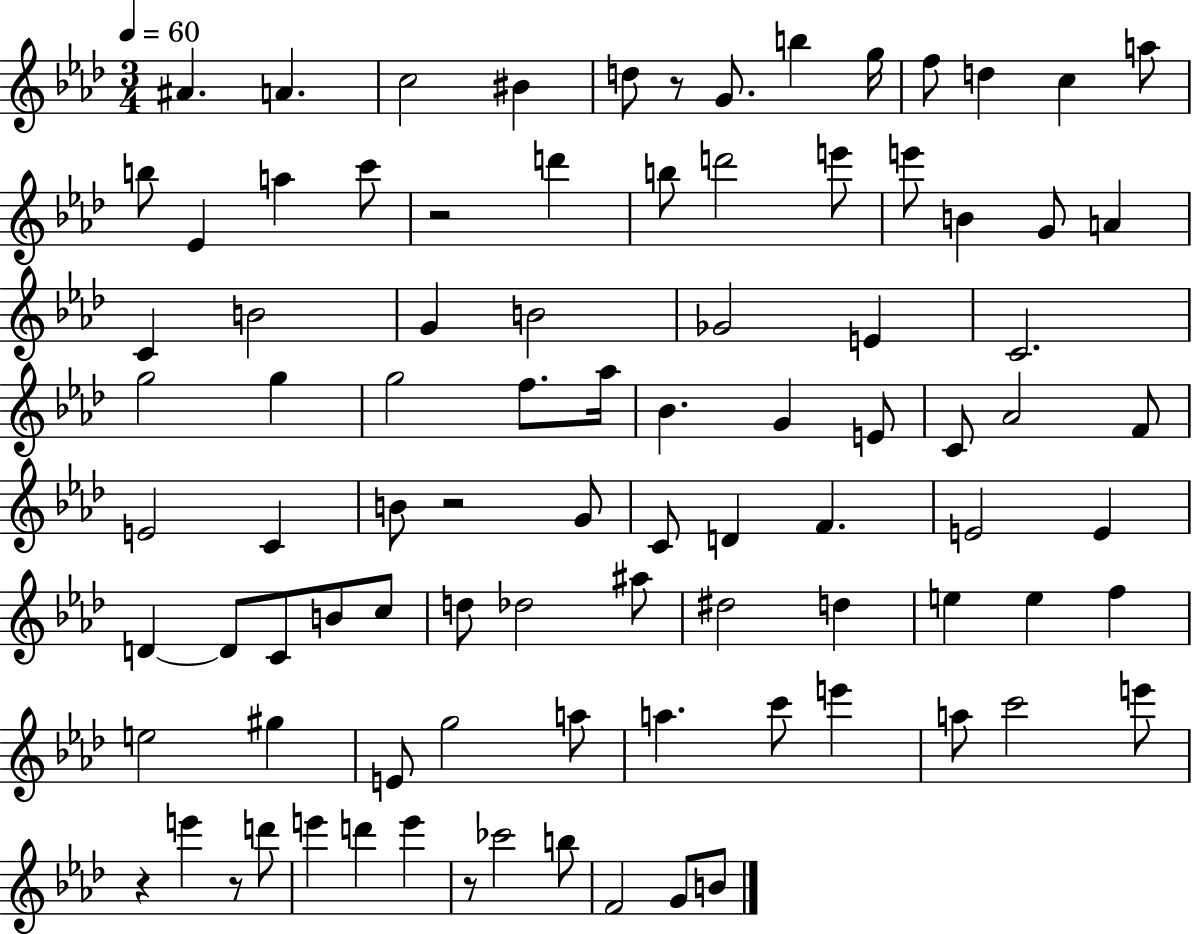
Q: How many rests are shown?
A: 6